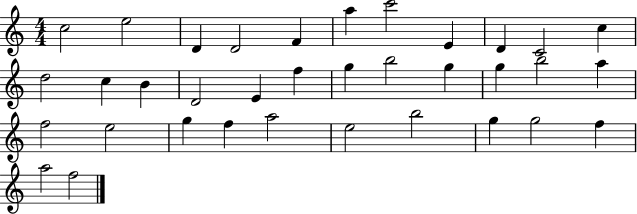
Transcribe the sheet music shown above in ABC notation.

X:1
T:
M:4/4
L:1/8
K:C
c4 e4 | D2 D4 F2 | a2 c'4 E2 | D2 C4 c2 |
d4 c2 B2 | D4 E2 f2 | g2 b4 g2 | g2 b4 a2 |
f4 e4 | g2 f2 a4 | e4 b4 | g2 g4 f2 |
a4 f4 |]